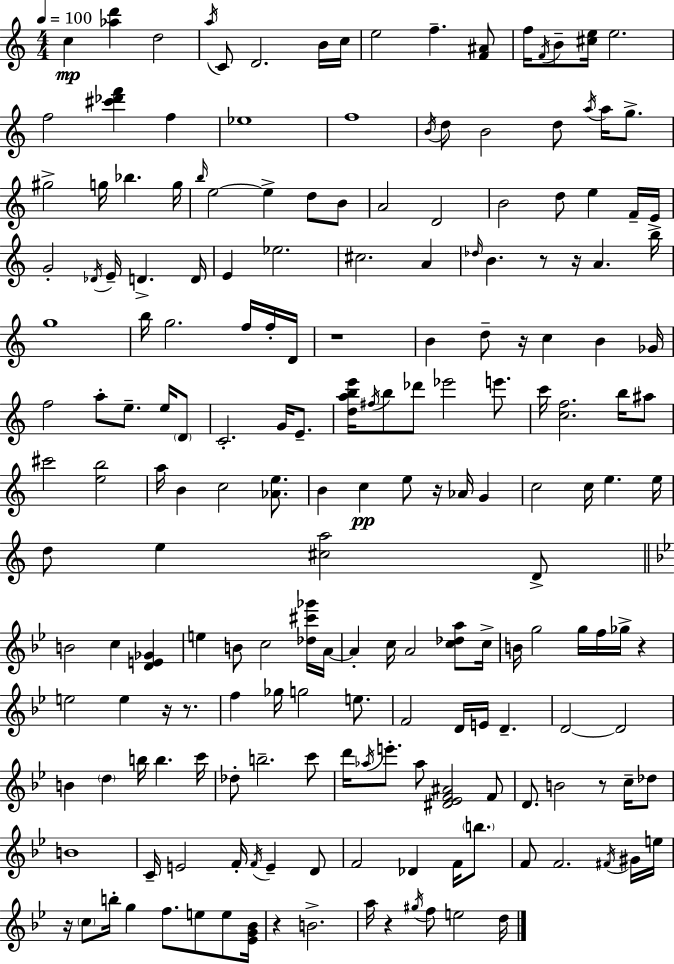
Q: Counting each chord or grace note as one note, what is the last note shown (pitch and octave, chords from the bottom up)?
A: D5